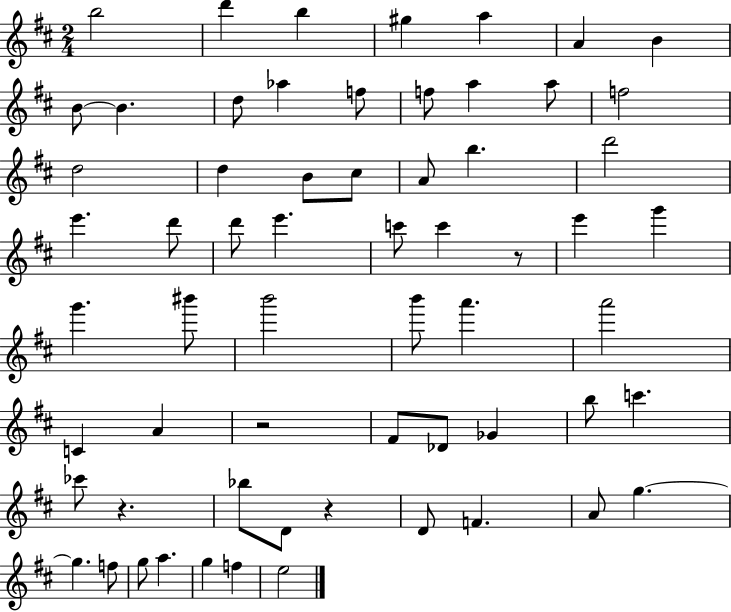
B5/h D6/q B5/q G#5/q A5/q A4/q B4/q B4/e B4/q. D5/e Ab5/q F5/e F5/e A5/q A5/e F5/h D5/h D5/q B4/e C#5/e A4/e B5/q. D6/h E6/q. D6/e D6/e E6/q. C6/e C6/q R/e E6/q G6/q G6/q. B#6/e B6/h B6/e A6/q. A6/h C4/q A4/q R/h F#4/e Db4/e Gb4/q B5/e C6/q. Cb6/e R/q. Bb5/e D4/e R/q D4/e F4/q. A4/e G5/q. G5/q. F5/e G5/e A5/q. G5/q F5/q E5/h